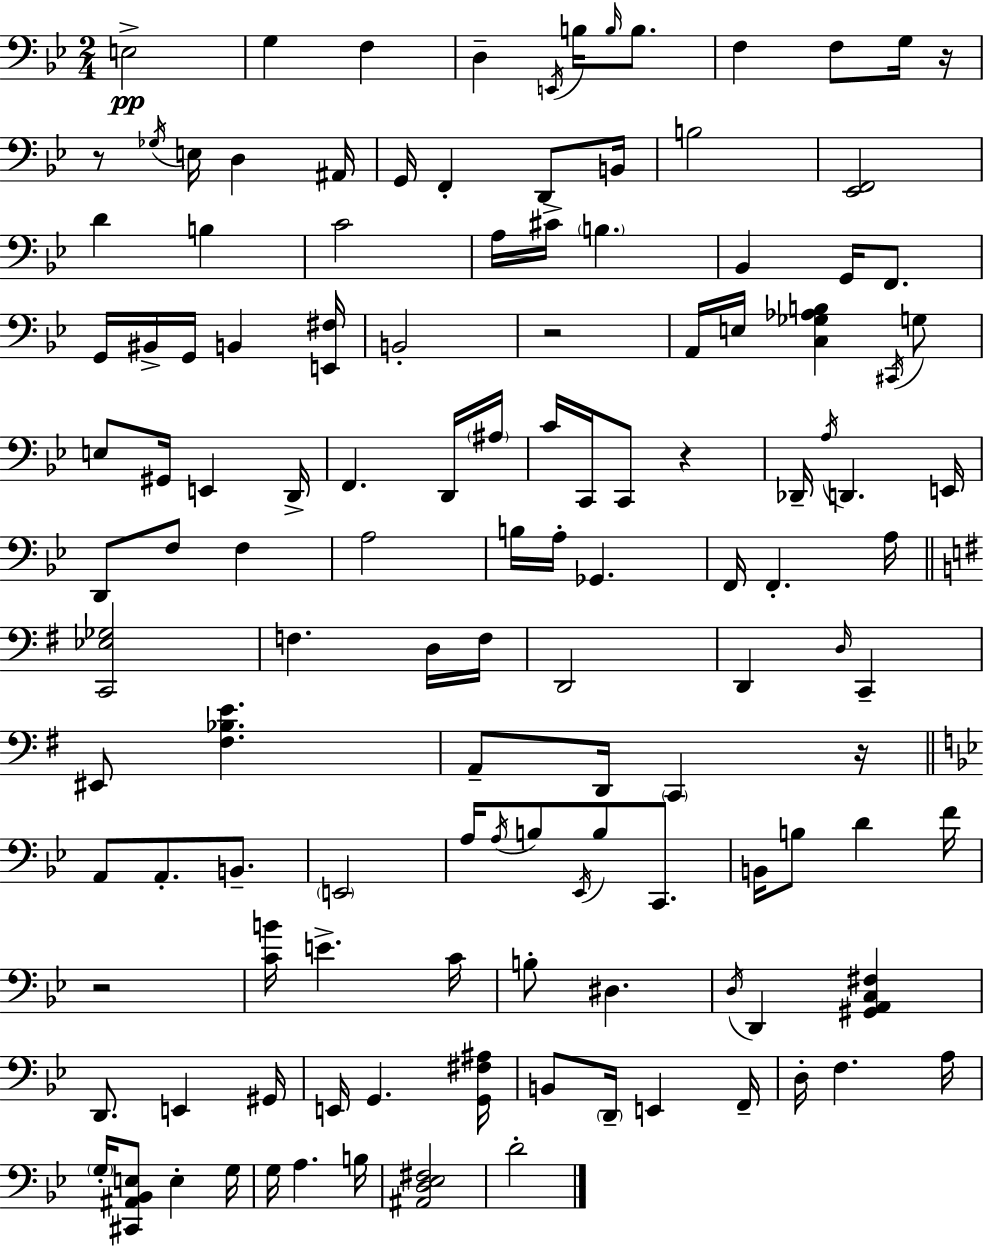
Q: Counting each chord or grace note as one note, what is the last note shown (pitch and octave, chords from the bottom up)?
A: D4